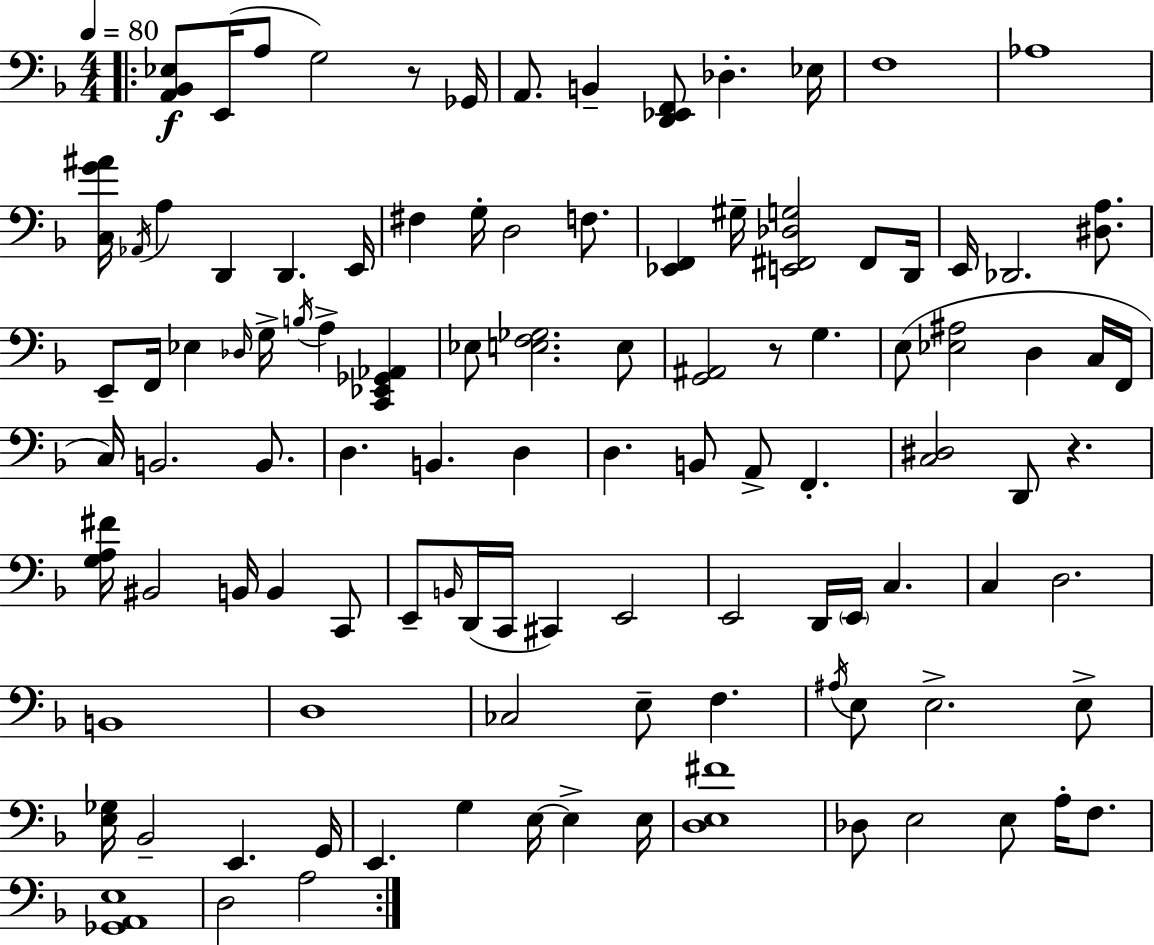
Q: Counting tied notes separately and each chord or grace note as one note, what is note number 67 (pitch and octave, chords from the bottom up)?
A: B2